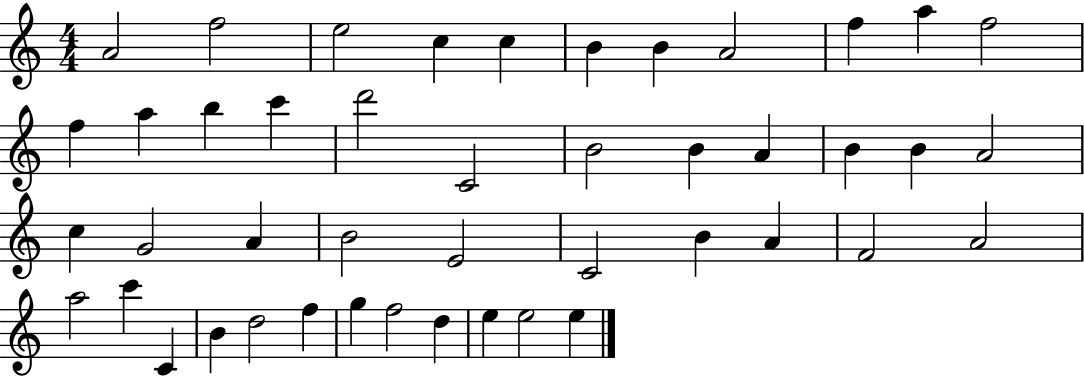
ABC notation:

X:1
T:
M:4/4
L:1/8
K:C
A4 f4 | e4 c2 c2 | B2 B2 A4 | f2 a2 f4 |
f2 a2 b2 c'2 | d'4 C4 | B4 B2 A2 | B2 B2 A4 |
c2 G4 A2 | B4 E4 | C4 B2 A2 | F4 A4 |
a4 c'2 C2 | B2 d4 f2 | g2 f4 d2 | e2 e4 e2 |]